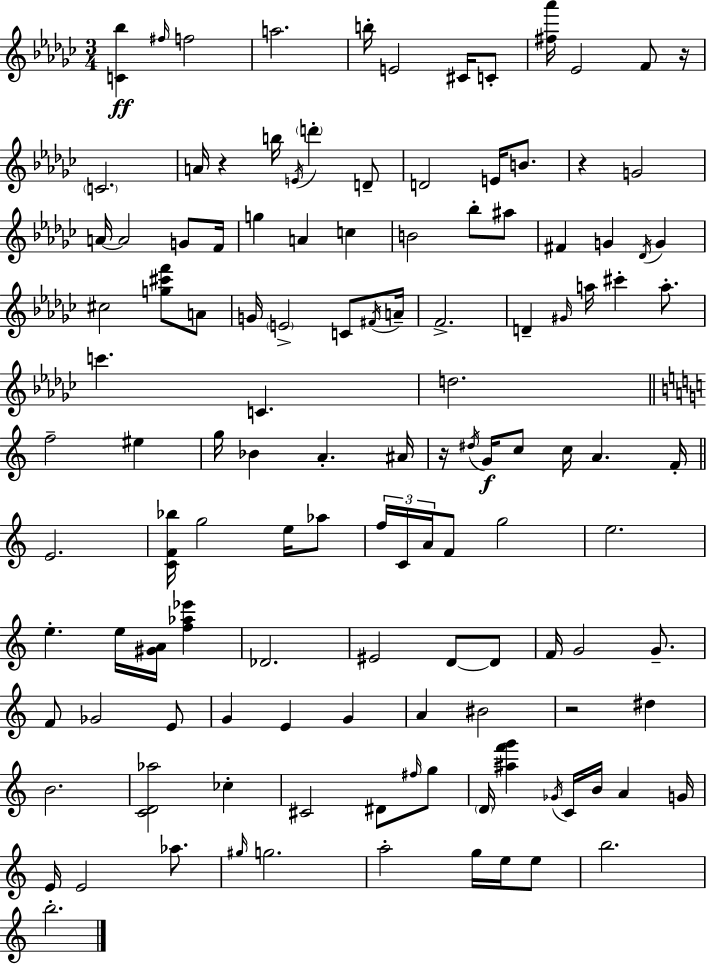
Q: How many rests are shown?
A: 5